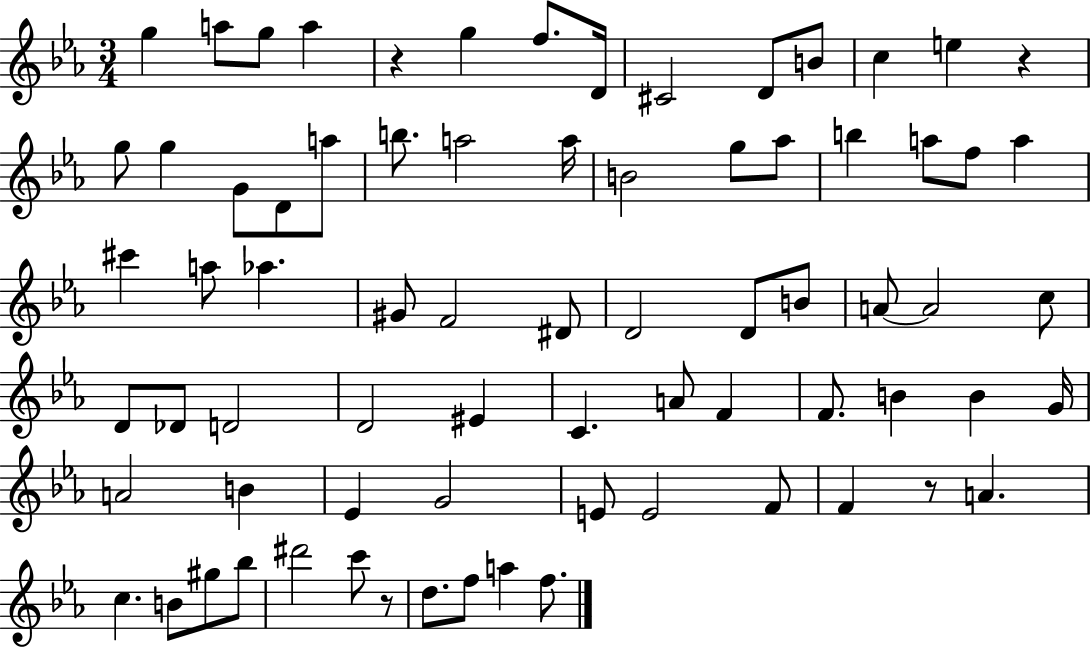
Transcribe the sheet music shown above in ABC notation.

X:1
T:
M:3/4
L:1/8
K:Eb
g2 =a g =a2 | z2 g2 f3/2 D/2 | ^C4 D =B | c2 =e2 z2 |
g g2 G D =a | =b3/2 =a4 =a/2 | =B4 g a | =b2 =a f =a2 |
^c'2 =a _a3 | ^G F4 ^D | D4 D =B | =A- =A4 c |
D _D =D4 | D4 ^E2 | C3 =A F2 | F3/2 =B2 =B2 G/2 |
=A4 =B2 | E2 G4 | =E =E4 F | F2 z =A3 |
c3 =B ^g _b | ^d'4 c' z | d3/2 f =a2 f3/2 |]